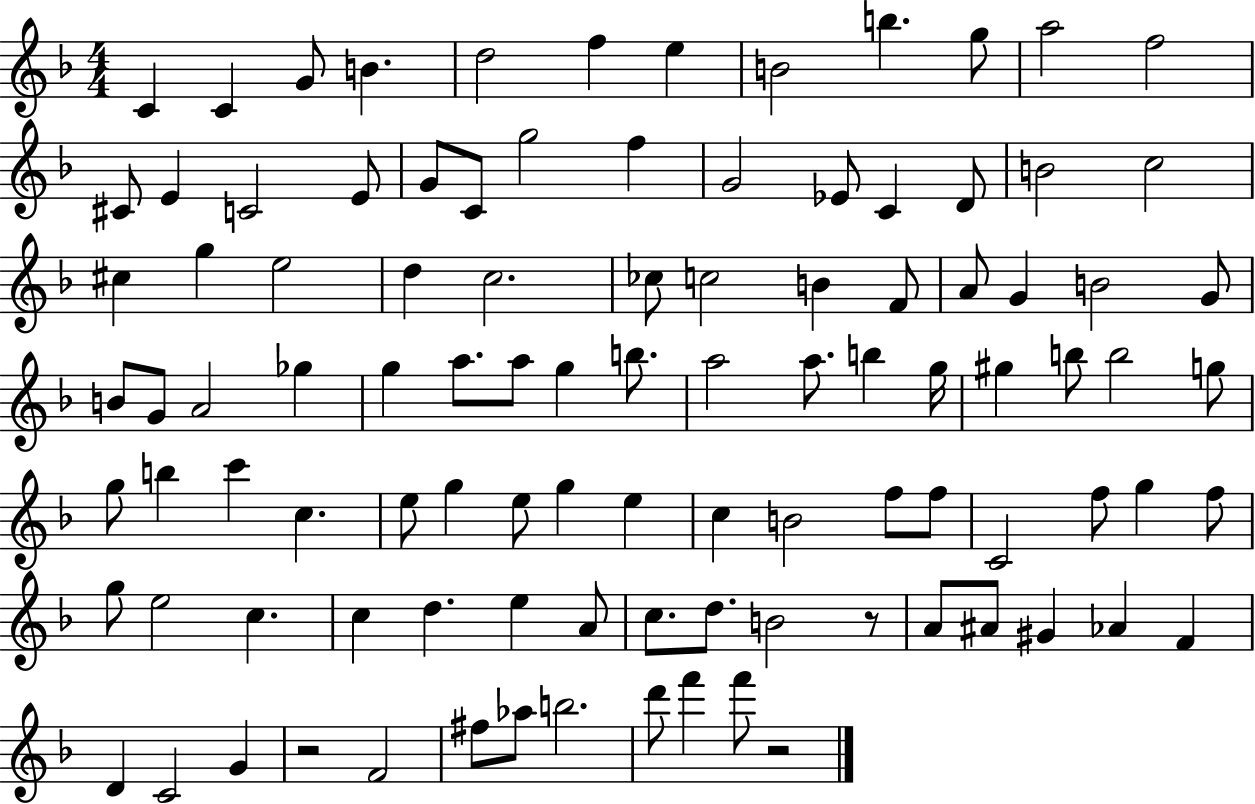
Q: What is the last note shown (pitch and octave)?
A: F6